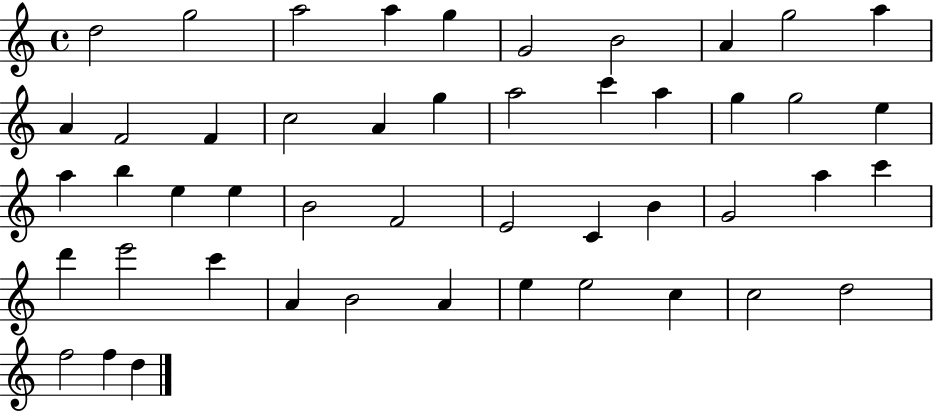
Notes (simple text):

D5/h G5/h A5/h A5/q G5/q G4/h B4/h A4/q G5/h A5/q A4/q F4/h F4/q C5/h A4/q G5/q A5/h C6/q A5/q G5/q G5/h E5/q A5/q B5/q E5/q E5/q B4/h F4/h E4/h C4/q B4/q G4/h A5/q C6/q D6/q E6/h C6/q A4/q B4/h A4/q E5/q E5/h C5/q C5/h D5/h F5/h F5/q D5/q